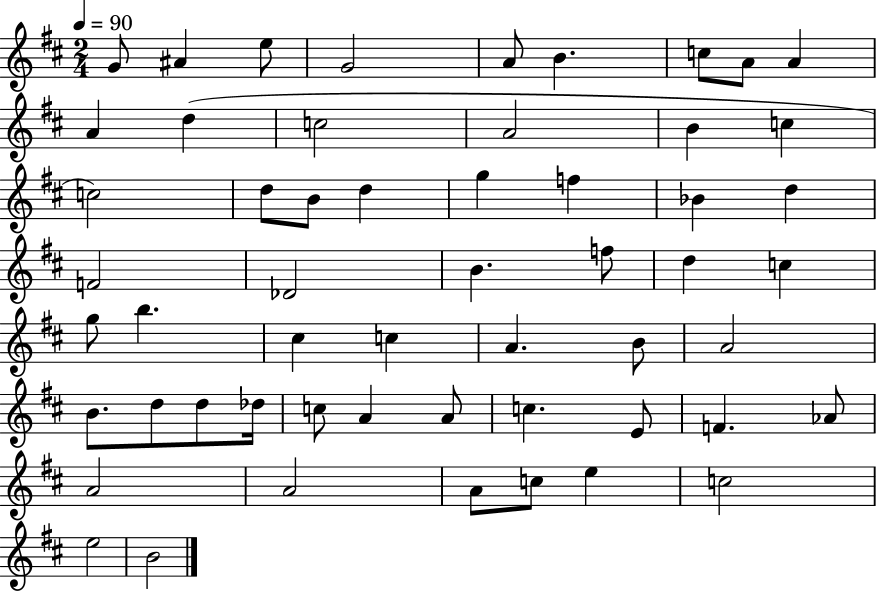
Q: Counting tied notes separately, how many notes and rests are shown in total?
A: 55